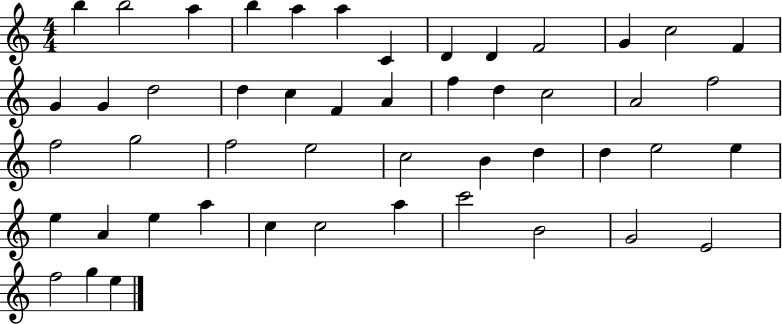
{
  \clef treble
  \numericTimeSignature
  \time 4/4
  \key c \major
  b''4 b''2 a''4 | b''4 a''4 a''4 c'4 | d'4 d'4 f'2 | g'4 c''2 f'4 | \break g'4 g'4 d''2 | d''4 c''4 f'4 a'4 | f''4 d''4 c''2 | a'2 f''2 | \break f''2 g''2 | f''2 e''2 | c''2 b'4 d''4 | d''4 e''2 e''4 | \break e''4 a'4 e''4 a''4 | c''4 c''2 a''4 | c'''2 b'2 | g'2 e'2 | \break f''2 g''4 e''4 | \bar "|."
}